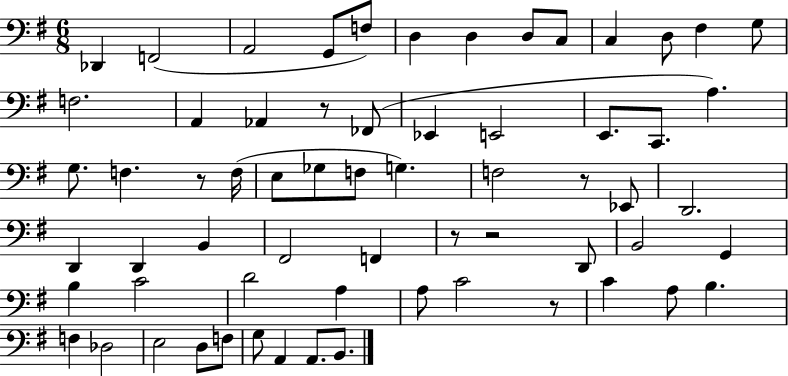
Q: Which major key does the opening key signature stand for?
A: G major